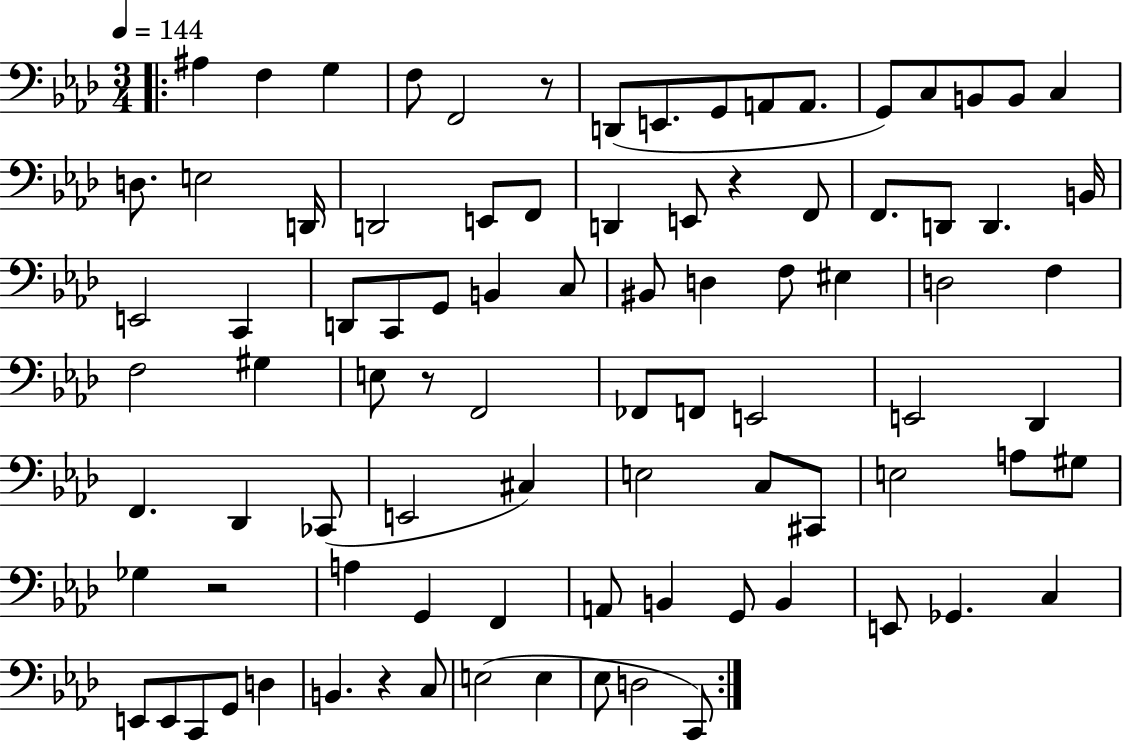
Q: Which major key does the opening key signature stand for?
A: Ab major